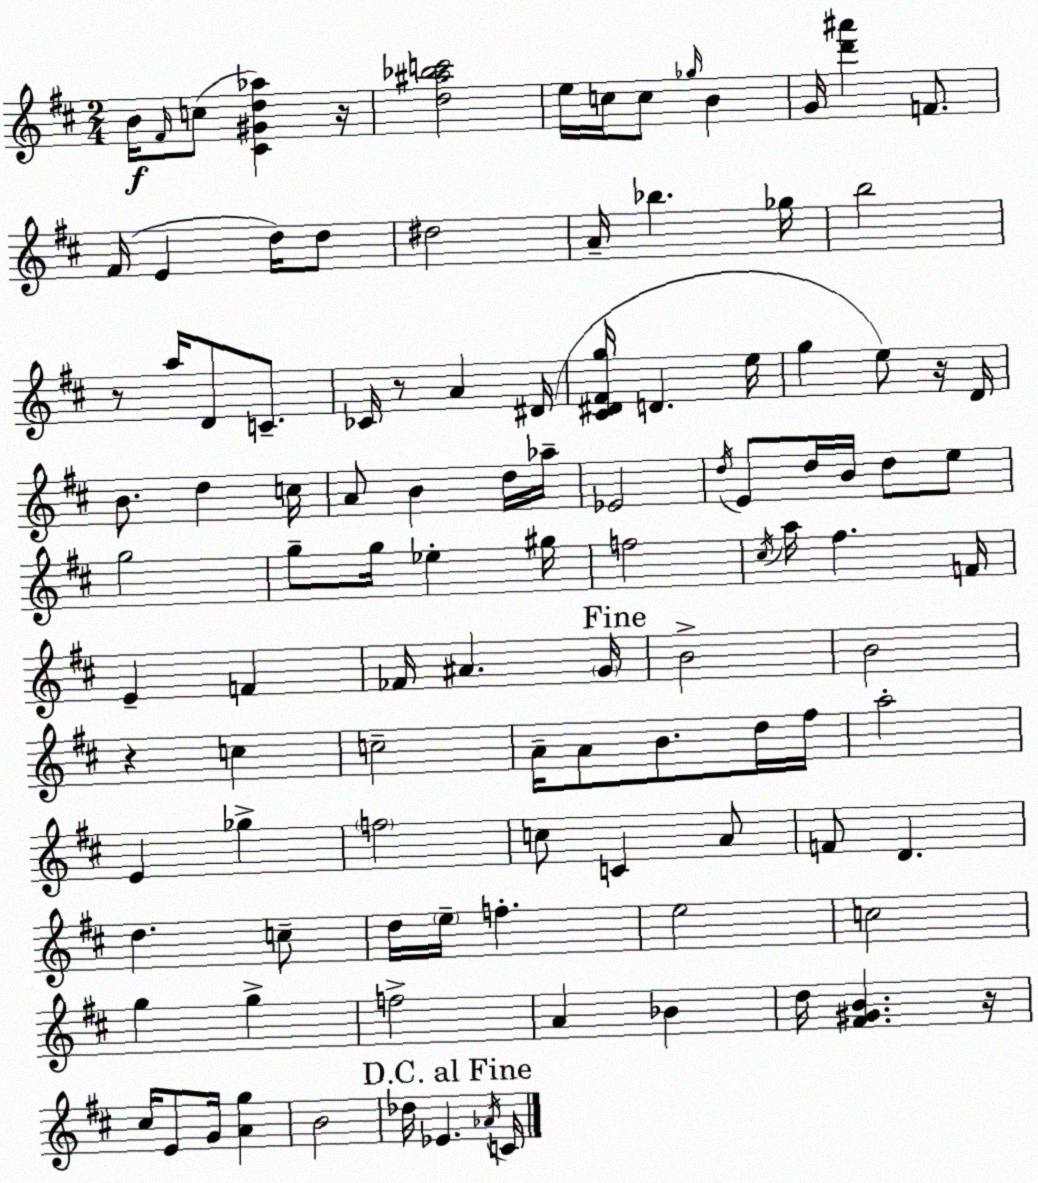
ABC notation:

X:1
T:
M:2/4
L:1/8
K:D
!f!B/2 {F/2} (=c [^C^Gd_a]2) z/2 | [d^a_b=c']4 | e/2 =c/2 =c {_g/2} B2 | G/2 [d'^a']2 =F3/2 |
(F/2 E2 d/2) d | ^d4 | !tenuto!A/2 _b3 _g/2 | b4 |
z a/2 D !tenuto!=C3/2 | _C/2 z A2 (^D/2 | [C^DFg]/2 =D3 e/2 | g2 e) z/2 D/2 |
B3/2 d2 =c/2 | A B2 d/2 !tenuto!_a/2 | _E4 | {/d/2} E d/2 B/2 d e |
g4 | !tenuto!g g/2 ._e2 ^g/2 | =f4 | {/c/2} a/2 f3 =F/2 |
!tenuto!E2 =F2 | _F/2 ^A3 G/2 "^Fine"| !accent!B4 | B4 |
z2 =c2 | !tenuto!=c4 | !tenuto!A/2 A B3/2 d/2 f/2 | .a4 |
E2 !accent!_g2 | =f4 | =c =C2 A | =F D3 |
d3 !tenuto!=c | d/2 !tenuto!e/2 .=f3 | e4 | =c4 |
g2 !accent!g2 | !accent!=f4 | A2 _B2 | d/2 [F^GB]3 z/2 |
c/2 E G/2 [Ag]2 | B4 | _d/2 _E3 {/_A/2} =C/2 "^D.C. al Fine"|]